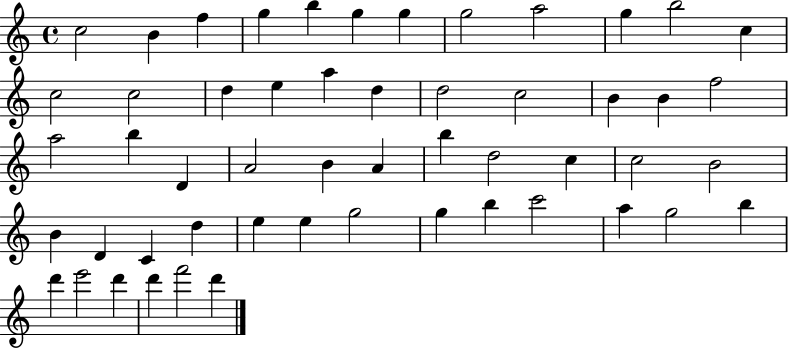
{
  \clef treble
  \time 4/4
  \defaultTimeSignature
  \key c \major
  c''2 b'4 f''4 | g''4 b''4 g''4 g''4 | g''2 a''2 | g''4 b''2 c''4 | \break c''2 c''2 | d''4 e''4 a''4 d''4 | d''2 c''2 | b'4 b'4 f''2 | \break a''2 b''4 d'4 | a'2 b'4 a'4 | b''4 d''2 c''4 | c''2 b'2 | \break b'4 d'4 c'4 d''4 | e''4 e''4 g''2 | g''4 b''4 c'''2 | a''4 g''2 b''4 | \break d'''4 e'''2 d'''4 | d'''4 f'''2 d'''4 | \bar "|."
}